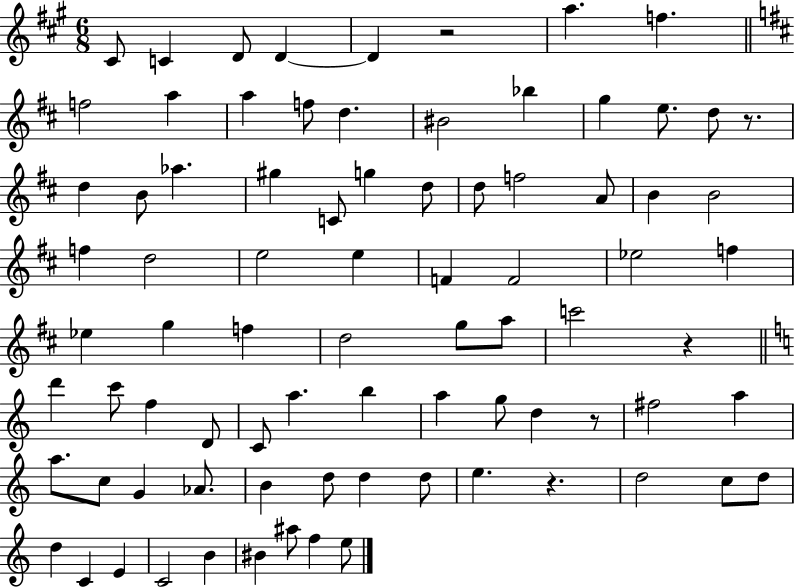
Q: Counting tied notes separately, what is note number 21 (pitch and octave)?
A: G#5